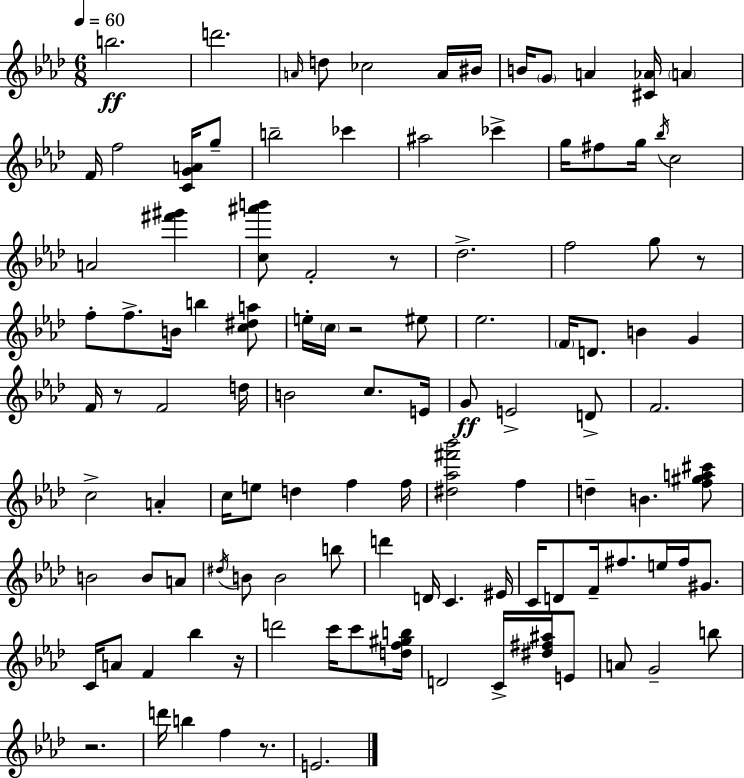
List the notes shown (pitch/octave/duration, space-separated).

B5/h. D6/h. {A4/s} D5/e Cb5/h A4/s B#4/s B4/s G4/e A4/q [C#4,Ab4]/s A4/q F4/s F5/h [C4,G4,A4]/s G5/e B5/h Cb6/q A#5/h Cb6/q G5/s F#5/e G5/s {Bb5/s} C5/h A4/h [F#6,G#6]/q [C5,A#6,B6]/e F4/h R/e Db5/h. F5/h G5/e R/e F5/e F5/e. B4/s B5/q [C5,D#5,A5]/e E5/s C5/s R/h E#5/e Eb5/h. F4/s D4/e. B4/q G4/q F4/s R/e F4/h D5/s B4/h C5/e. E4/s G4/e E4/h D4/e F4/h. C5/h A4/q C5/s E5/e D5/q F5/q F5/s [D#5,Ab5,F#6,Bb6]/h F5/q D5/q B4/q. [F5,G#5,A5,C#6]/e B4/h B4/e A4/e {D#5/s} B4/e B4/h B5/e D6/q D4/s C4/q. E#4/s C4/s D4/e F4/s F#5/e. E5/s F#5/s G#4/e. C4/s A4/e F4/q Bb5/q R/s D6/h C6/s C6/e [D5,F5,G#5,B5]/s D4/h C4/s [D#5,F#5,A#5]/s E4/e A4/e G4/h B5/e R/h. D6/s B5/q F5/q R/e. E4/h.